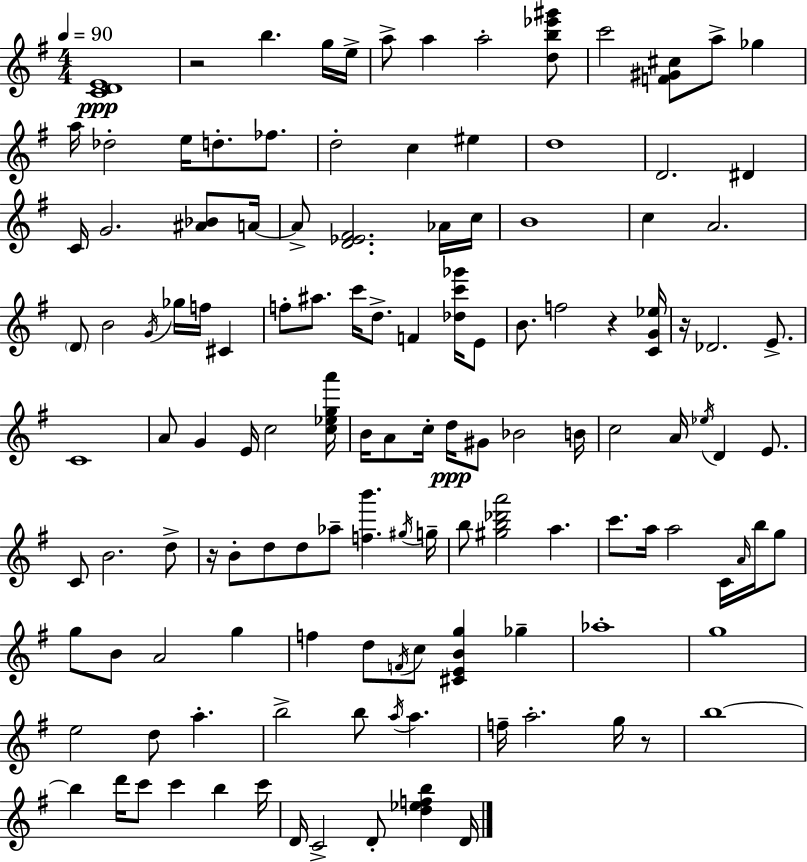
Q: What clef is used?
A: treble